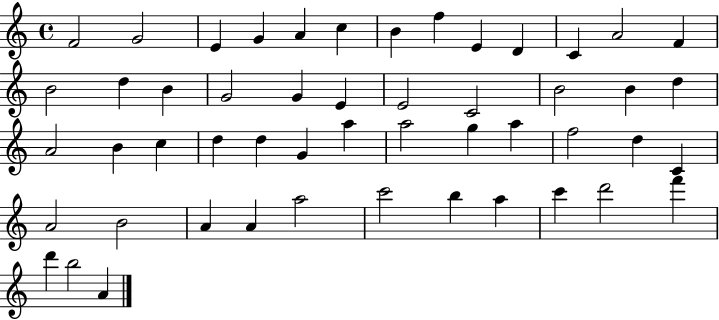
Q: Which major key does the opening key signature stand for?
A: C major